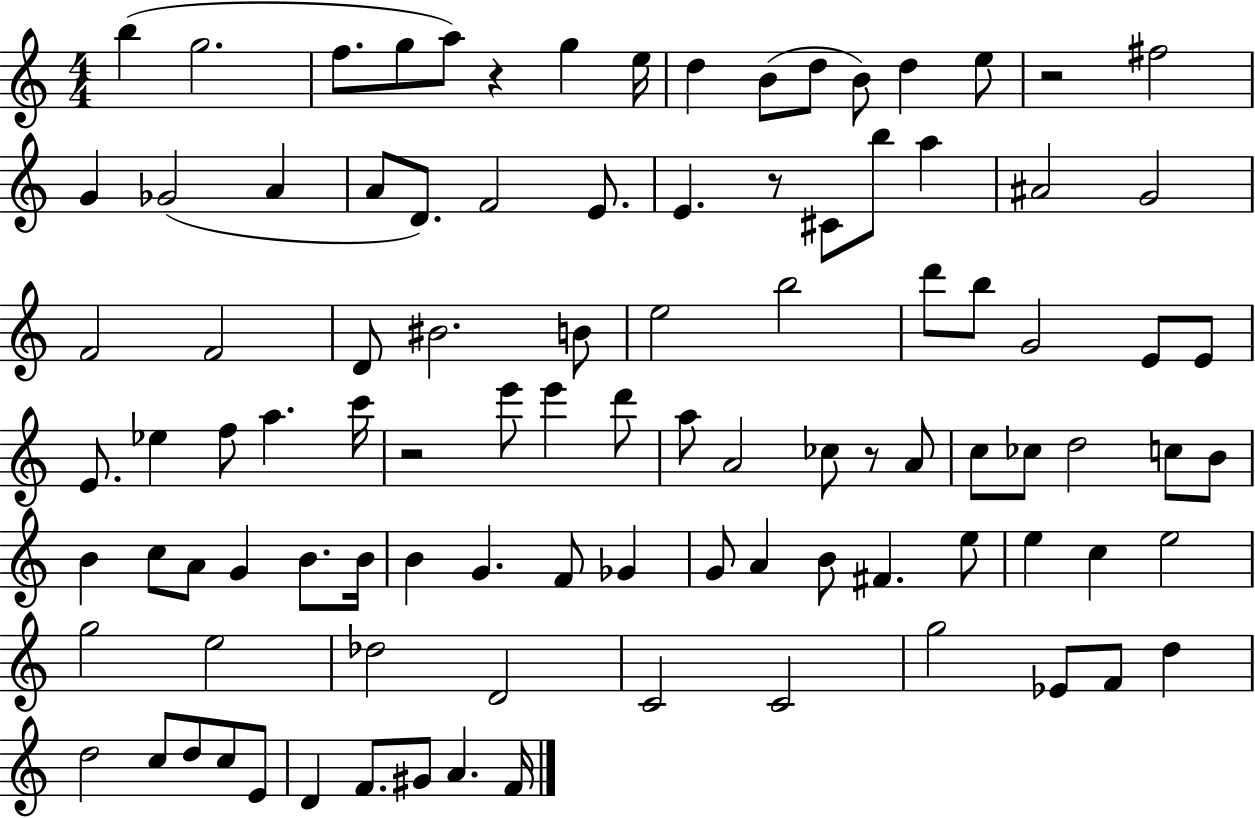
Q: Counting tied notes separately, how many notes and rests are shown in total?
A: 99